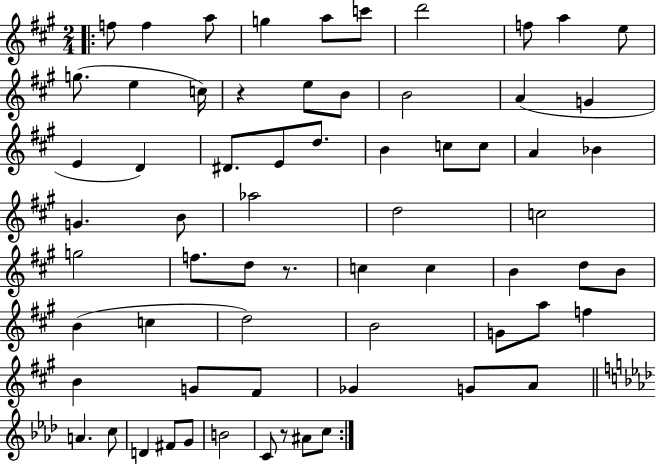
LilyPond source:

{
  \clef treble
  \numericTimeSignature
  \time 2/4
  \key a \major
  \repeat volta 2 { \bar ".|:" f''8 f''4 a''8 | g''4 a''8 c'''8 | d'''2 | f''8 a''4 e''8 | \break g''8.( e''4 c''16) | r4 e''8 b'8 | b'2 | a'4( g'4 | \break e'4 d'4) | dis'8. e'8 d''8. | b'4 c''8 c''8 | a'4 bes'4 | \break g'4. b'8 | aes''2 | d''2 | c''2 | \break g''2 | f''8. d''8 r8. | c''4 c''4 | b'4 d''8 b'8 | \break b'4( c''4 | d''2) | b'2 | g'8 a''8 f''4 | \break b'4 g'8 fis'8 | ges'4 g'8 a'8 | \bar "||" \break \key aes \major a'4. c''8 | d'4 fis'8 g'8 | b'2 | c'8 r8 ais'8 c''8 | \break }
}